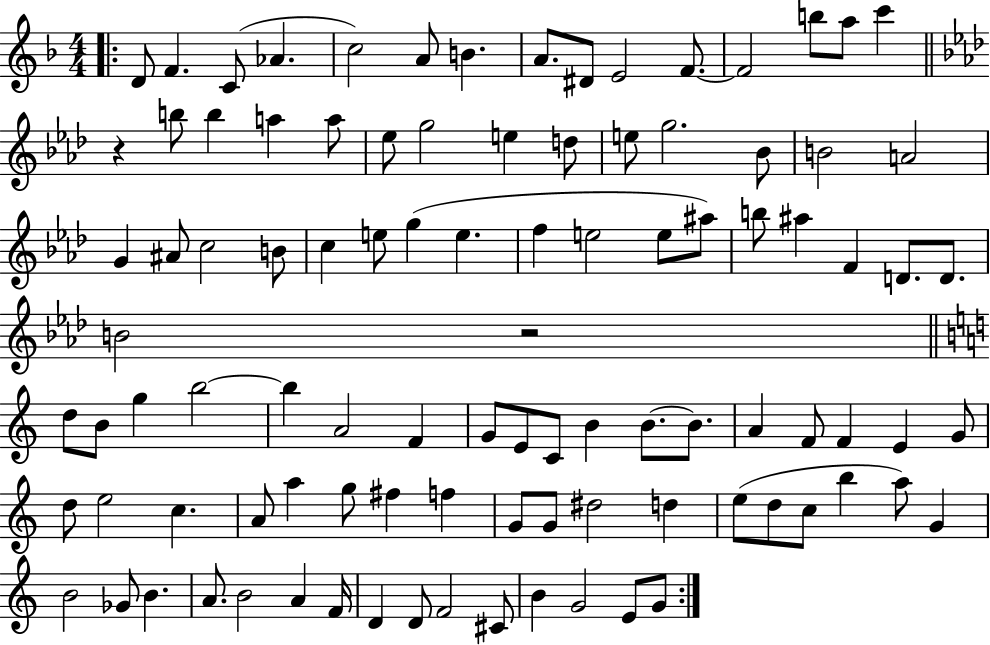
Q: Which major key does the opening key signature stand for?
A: F major